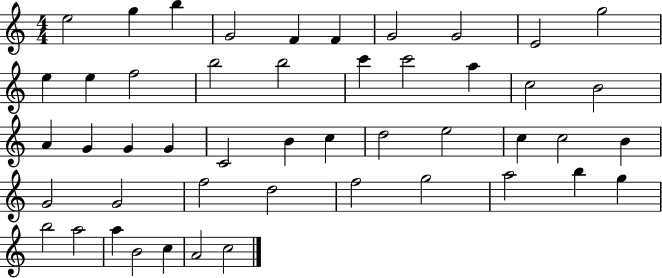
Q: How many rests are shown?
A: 0